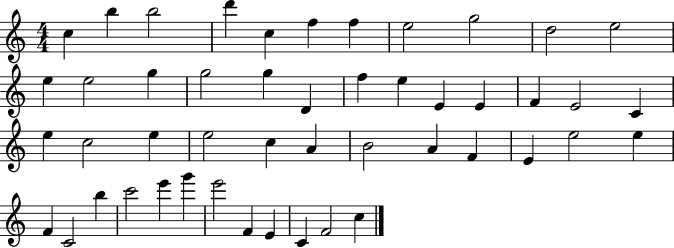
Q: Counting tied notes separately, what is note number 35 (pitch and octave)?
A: E5